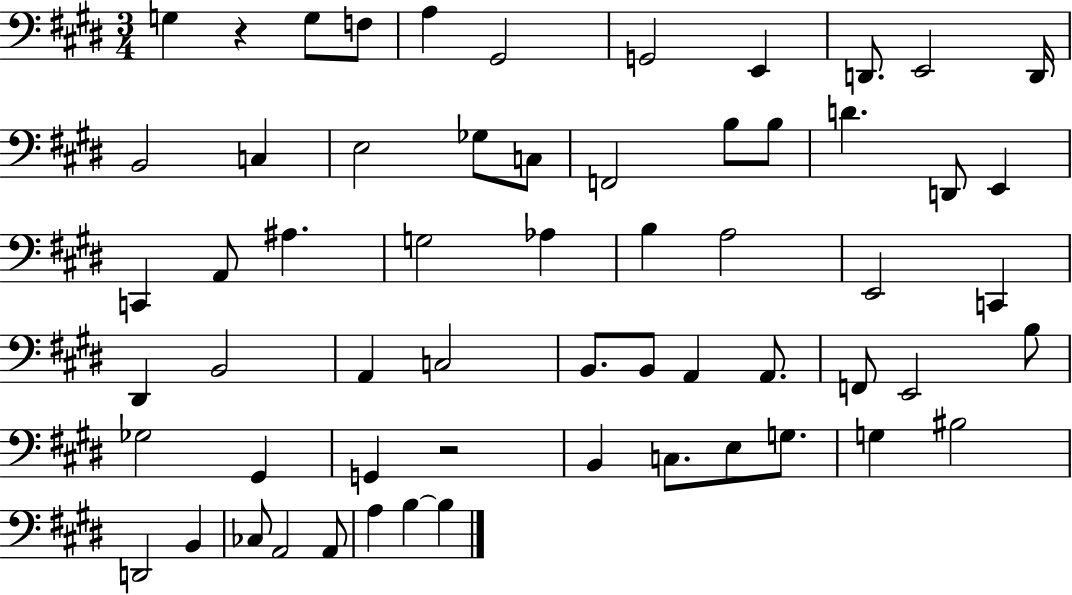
G3/q R/q G3/e F3/e A3/q G#2/h G2/h E2/q D2/e. E2/h D2/s B2/h C3/q E3/h Gb3/e C3/e F2/h B3/e B3/e D4/q. D2/e E2/q C2/q A2/e A#3/q. G3/h Ab3/q B3/q A3/h E2/h C2/q D#2/q B2/h A2/q C3/h B2/e. B2/e A2/q A2/e. F2/e E2/h B3/e Gb3/h G#2/q G2/q R/h B2/q C3/e. E3/e G3/e. G3/q B#3/h D2/h B2/q Cb3/e A2/h A2/e A3/q B3/q B3/q